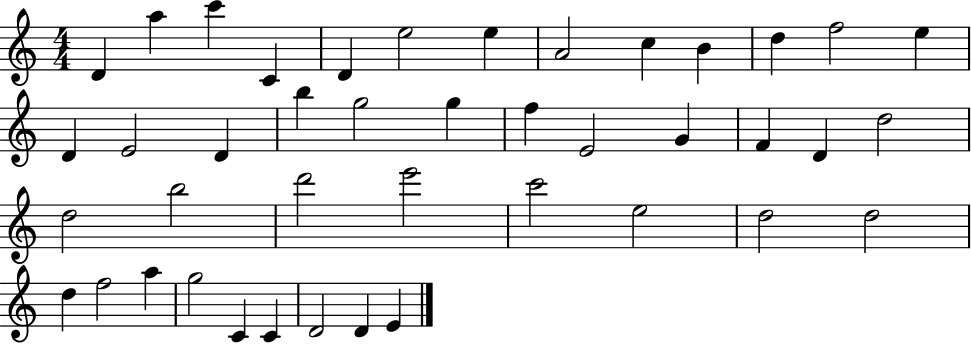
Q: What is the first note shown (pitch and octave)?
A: D4